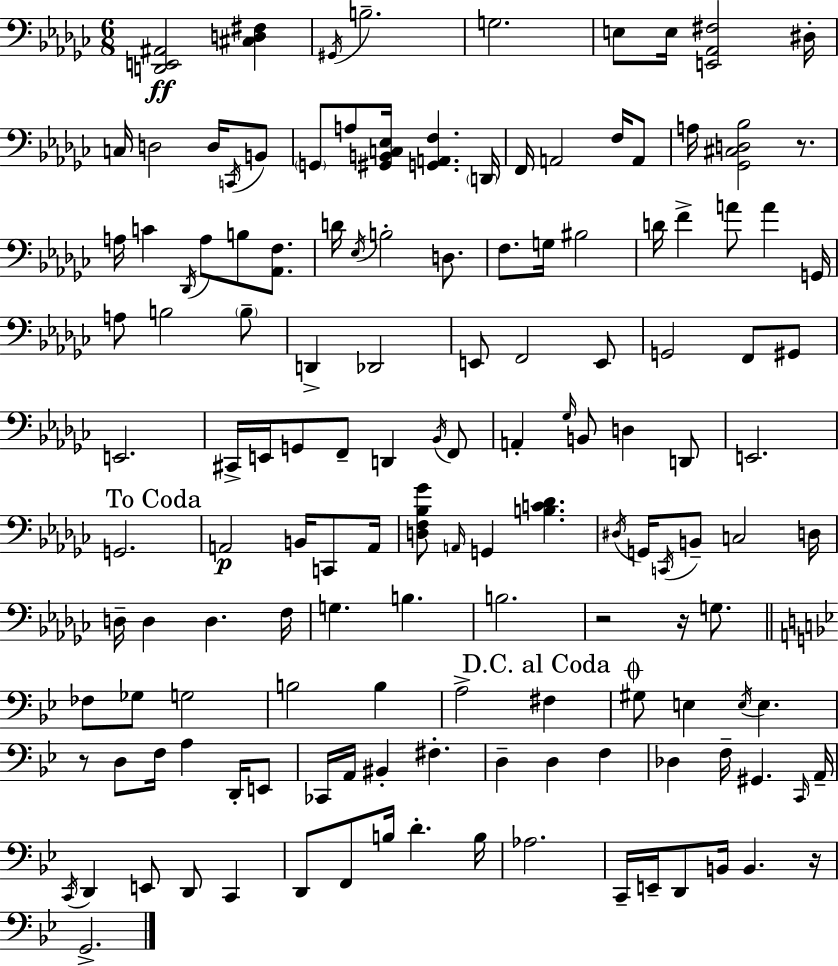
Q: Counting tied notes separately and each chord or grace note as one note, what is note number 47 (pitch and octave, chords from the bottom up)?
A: D2